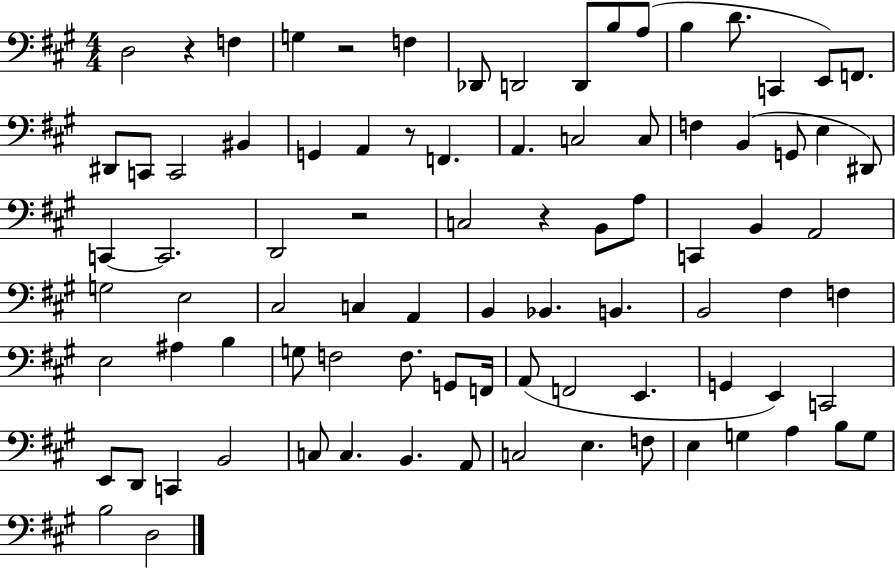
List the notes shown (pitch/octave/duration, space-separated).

D3/h R/q F3/q G3/q R/h F3/q Db2/e D2/h D2/e B3/e A3/e B3/q D4/e. C2/q E2/e F2/e. D#2/e C2/e C2/h B#2/q G2/q A2/q R/e F2/q. A2/q. C3/h C3/e F3/q B2/q G2/e E3/q D#2/e C2/q C2/h. D2/h R/h C3/h R/q B2/e A3/e C2/q B2/q A2/h G3/h E3/h C#3/h C3/q A2/q B2/q Bb2/q. B2/q. B2/h F#3/q F3/q E3/h A#3/q B3/q G3/e F3/h F3/e. G2/e F2/s A2/e F2/h E2/q. G2/q E2/q C2/h E2/e D2/e C2/q B2/h C3/e C3/q. B2/q. A2/e C3/h E3/q. F3/e E3/q G3/q A3/q B3/e G3/e B3/h D3/h